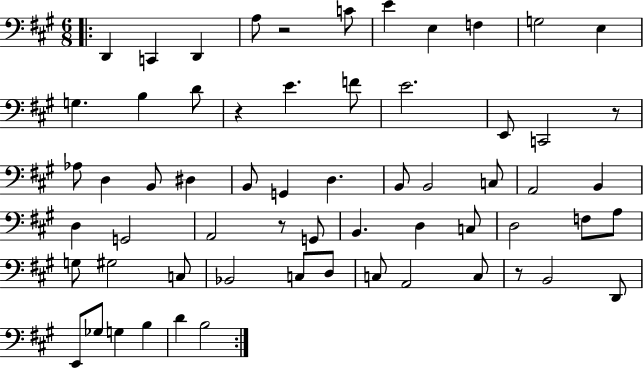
X:1
T:
M:6/8
L:1/8
K:A clef=bass
|: D,,2 =C,,2 D,,2 | A, z4 =C | E2 E,2 =F,2 | =G,4 E,2 |
=G,3 B,2 D | z2 E3 =F | E6 | E,, =C,,4 z |
_A, D,2 B,, ^D,2 | B,, =G,,2 D,3 | B,, B,,4 =C, | A,,4 B,,2 |
D,2 =G,,4 | A,,4 z =G,, | B,,3 D,2 =C, | D,4 =F, A, |
=G, ^G,4 =C, | _B,,4 =C, D, | =C, A,,4 =C, | z B,,4 D,, |
E,, _G, =G,2 B,2 | D2 B,4 :|